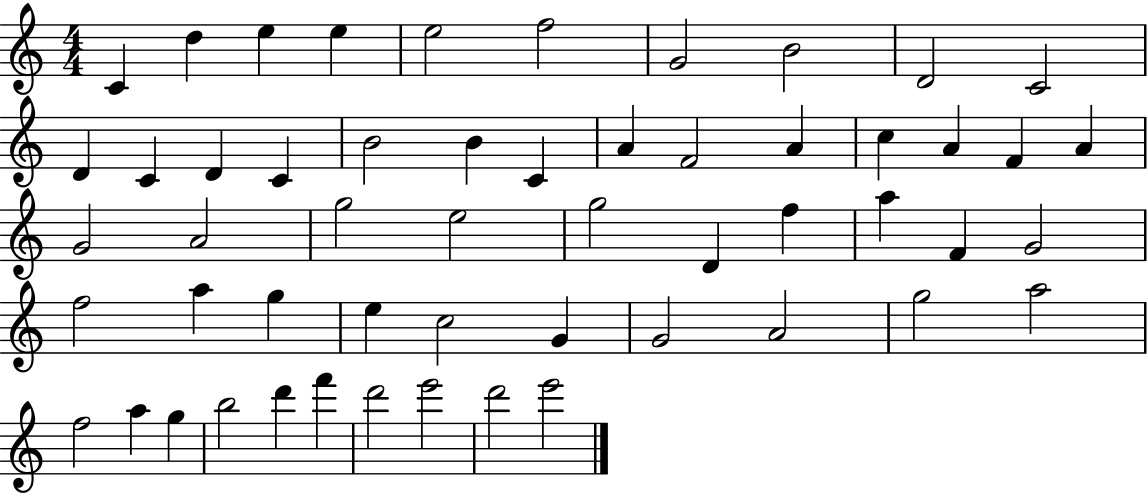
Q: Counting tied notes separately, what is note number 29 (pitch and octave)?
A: G5